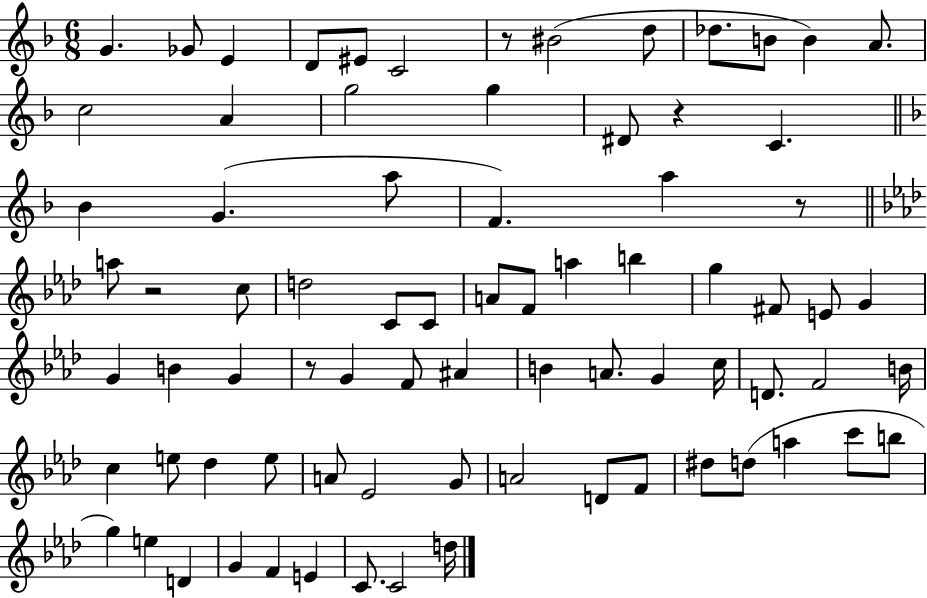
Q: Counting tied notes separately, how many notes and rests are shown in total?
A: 78